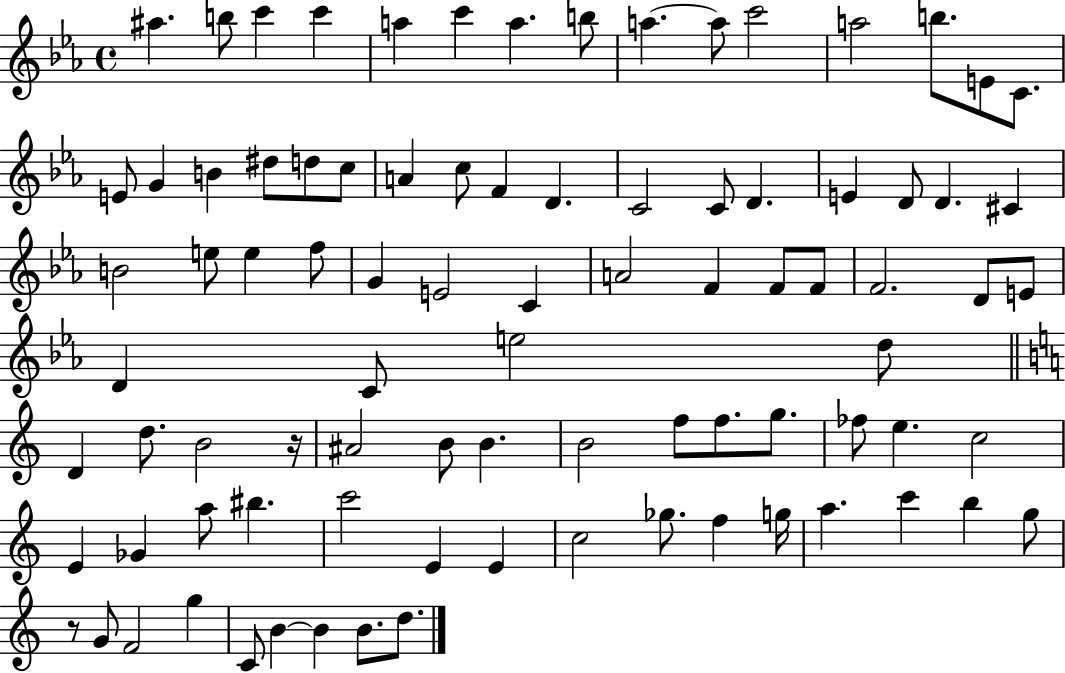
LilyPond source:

{
  \clef treble
  \time 4/4
  \defaultTimeSignature
  \key ees \major
  ais''4. b''8 c'''4 c'''4 | a''4 c'''4 a''4. b''8 | a''4.~ a''8 c'''2 | a''2 b''8. e'8 c'8. | \break e'8 g'4 b'4 dis''8 d''8 c''8 | a'4 c''8 f'4 d'4. | c'2 c'8 d'4. | e'4 d'8 d'4. cis'4 | \break b'2 e''8 e''4 f''8 | g'4 e'2 c'4 | a'2 f'4 f'8 f'8 | f'2. d'8 e'8 | \break d'4 c'8 e''2 d''8 | \bar "||" \break \key c \major d'4 d''8. b'2 r16 | ais'2 b'8 b'4. | b'2 f''8 f''8. g''8. | fes''8 e''4. c''2 | \break e'4 ges'4 a''8 bis''4. | c'''2 e'4 e'4 | c''2 ges''8. f''4 g''16 | a''4. c'''4 b''4 g''8 | \break r8 g'8 f'2 g''4 | c'8 b'4~ b'4 b'8. d''8. | \bar "|."
}